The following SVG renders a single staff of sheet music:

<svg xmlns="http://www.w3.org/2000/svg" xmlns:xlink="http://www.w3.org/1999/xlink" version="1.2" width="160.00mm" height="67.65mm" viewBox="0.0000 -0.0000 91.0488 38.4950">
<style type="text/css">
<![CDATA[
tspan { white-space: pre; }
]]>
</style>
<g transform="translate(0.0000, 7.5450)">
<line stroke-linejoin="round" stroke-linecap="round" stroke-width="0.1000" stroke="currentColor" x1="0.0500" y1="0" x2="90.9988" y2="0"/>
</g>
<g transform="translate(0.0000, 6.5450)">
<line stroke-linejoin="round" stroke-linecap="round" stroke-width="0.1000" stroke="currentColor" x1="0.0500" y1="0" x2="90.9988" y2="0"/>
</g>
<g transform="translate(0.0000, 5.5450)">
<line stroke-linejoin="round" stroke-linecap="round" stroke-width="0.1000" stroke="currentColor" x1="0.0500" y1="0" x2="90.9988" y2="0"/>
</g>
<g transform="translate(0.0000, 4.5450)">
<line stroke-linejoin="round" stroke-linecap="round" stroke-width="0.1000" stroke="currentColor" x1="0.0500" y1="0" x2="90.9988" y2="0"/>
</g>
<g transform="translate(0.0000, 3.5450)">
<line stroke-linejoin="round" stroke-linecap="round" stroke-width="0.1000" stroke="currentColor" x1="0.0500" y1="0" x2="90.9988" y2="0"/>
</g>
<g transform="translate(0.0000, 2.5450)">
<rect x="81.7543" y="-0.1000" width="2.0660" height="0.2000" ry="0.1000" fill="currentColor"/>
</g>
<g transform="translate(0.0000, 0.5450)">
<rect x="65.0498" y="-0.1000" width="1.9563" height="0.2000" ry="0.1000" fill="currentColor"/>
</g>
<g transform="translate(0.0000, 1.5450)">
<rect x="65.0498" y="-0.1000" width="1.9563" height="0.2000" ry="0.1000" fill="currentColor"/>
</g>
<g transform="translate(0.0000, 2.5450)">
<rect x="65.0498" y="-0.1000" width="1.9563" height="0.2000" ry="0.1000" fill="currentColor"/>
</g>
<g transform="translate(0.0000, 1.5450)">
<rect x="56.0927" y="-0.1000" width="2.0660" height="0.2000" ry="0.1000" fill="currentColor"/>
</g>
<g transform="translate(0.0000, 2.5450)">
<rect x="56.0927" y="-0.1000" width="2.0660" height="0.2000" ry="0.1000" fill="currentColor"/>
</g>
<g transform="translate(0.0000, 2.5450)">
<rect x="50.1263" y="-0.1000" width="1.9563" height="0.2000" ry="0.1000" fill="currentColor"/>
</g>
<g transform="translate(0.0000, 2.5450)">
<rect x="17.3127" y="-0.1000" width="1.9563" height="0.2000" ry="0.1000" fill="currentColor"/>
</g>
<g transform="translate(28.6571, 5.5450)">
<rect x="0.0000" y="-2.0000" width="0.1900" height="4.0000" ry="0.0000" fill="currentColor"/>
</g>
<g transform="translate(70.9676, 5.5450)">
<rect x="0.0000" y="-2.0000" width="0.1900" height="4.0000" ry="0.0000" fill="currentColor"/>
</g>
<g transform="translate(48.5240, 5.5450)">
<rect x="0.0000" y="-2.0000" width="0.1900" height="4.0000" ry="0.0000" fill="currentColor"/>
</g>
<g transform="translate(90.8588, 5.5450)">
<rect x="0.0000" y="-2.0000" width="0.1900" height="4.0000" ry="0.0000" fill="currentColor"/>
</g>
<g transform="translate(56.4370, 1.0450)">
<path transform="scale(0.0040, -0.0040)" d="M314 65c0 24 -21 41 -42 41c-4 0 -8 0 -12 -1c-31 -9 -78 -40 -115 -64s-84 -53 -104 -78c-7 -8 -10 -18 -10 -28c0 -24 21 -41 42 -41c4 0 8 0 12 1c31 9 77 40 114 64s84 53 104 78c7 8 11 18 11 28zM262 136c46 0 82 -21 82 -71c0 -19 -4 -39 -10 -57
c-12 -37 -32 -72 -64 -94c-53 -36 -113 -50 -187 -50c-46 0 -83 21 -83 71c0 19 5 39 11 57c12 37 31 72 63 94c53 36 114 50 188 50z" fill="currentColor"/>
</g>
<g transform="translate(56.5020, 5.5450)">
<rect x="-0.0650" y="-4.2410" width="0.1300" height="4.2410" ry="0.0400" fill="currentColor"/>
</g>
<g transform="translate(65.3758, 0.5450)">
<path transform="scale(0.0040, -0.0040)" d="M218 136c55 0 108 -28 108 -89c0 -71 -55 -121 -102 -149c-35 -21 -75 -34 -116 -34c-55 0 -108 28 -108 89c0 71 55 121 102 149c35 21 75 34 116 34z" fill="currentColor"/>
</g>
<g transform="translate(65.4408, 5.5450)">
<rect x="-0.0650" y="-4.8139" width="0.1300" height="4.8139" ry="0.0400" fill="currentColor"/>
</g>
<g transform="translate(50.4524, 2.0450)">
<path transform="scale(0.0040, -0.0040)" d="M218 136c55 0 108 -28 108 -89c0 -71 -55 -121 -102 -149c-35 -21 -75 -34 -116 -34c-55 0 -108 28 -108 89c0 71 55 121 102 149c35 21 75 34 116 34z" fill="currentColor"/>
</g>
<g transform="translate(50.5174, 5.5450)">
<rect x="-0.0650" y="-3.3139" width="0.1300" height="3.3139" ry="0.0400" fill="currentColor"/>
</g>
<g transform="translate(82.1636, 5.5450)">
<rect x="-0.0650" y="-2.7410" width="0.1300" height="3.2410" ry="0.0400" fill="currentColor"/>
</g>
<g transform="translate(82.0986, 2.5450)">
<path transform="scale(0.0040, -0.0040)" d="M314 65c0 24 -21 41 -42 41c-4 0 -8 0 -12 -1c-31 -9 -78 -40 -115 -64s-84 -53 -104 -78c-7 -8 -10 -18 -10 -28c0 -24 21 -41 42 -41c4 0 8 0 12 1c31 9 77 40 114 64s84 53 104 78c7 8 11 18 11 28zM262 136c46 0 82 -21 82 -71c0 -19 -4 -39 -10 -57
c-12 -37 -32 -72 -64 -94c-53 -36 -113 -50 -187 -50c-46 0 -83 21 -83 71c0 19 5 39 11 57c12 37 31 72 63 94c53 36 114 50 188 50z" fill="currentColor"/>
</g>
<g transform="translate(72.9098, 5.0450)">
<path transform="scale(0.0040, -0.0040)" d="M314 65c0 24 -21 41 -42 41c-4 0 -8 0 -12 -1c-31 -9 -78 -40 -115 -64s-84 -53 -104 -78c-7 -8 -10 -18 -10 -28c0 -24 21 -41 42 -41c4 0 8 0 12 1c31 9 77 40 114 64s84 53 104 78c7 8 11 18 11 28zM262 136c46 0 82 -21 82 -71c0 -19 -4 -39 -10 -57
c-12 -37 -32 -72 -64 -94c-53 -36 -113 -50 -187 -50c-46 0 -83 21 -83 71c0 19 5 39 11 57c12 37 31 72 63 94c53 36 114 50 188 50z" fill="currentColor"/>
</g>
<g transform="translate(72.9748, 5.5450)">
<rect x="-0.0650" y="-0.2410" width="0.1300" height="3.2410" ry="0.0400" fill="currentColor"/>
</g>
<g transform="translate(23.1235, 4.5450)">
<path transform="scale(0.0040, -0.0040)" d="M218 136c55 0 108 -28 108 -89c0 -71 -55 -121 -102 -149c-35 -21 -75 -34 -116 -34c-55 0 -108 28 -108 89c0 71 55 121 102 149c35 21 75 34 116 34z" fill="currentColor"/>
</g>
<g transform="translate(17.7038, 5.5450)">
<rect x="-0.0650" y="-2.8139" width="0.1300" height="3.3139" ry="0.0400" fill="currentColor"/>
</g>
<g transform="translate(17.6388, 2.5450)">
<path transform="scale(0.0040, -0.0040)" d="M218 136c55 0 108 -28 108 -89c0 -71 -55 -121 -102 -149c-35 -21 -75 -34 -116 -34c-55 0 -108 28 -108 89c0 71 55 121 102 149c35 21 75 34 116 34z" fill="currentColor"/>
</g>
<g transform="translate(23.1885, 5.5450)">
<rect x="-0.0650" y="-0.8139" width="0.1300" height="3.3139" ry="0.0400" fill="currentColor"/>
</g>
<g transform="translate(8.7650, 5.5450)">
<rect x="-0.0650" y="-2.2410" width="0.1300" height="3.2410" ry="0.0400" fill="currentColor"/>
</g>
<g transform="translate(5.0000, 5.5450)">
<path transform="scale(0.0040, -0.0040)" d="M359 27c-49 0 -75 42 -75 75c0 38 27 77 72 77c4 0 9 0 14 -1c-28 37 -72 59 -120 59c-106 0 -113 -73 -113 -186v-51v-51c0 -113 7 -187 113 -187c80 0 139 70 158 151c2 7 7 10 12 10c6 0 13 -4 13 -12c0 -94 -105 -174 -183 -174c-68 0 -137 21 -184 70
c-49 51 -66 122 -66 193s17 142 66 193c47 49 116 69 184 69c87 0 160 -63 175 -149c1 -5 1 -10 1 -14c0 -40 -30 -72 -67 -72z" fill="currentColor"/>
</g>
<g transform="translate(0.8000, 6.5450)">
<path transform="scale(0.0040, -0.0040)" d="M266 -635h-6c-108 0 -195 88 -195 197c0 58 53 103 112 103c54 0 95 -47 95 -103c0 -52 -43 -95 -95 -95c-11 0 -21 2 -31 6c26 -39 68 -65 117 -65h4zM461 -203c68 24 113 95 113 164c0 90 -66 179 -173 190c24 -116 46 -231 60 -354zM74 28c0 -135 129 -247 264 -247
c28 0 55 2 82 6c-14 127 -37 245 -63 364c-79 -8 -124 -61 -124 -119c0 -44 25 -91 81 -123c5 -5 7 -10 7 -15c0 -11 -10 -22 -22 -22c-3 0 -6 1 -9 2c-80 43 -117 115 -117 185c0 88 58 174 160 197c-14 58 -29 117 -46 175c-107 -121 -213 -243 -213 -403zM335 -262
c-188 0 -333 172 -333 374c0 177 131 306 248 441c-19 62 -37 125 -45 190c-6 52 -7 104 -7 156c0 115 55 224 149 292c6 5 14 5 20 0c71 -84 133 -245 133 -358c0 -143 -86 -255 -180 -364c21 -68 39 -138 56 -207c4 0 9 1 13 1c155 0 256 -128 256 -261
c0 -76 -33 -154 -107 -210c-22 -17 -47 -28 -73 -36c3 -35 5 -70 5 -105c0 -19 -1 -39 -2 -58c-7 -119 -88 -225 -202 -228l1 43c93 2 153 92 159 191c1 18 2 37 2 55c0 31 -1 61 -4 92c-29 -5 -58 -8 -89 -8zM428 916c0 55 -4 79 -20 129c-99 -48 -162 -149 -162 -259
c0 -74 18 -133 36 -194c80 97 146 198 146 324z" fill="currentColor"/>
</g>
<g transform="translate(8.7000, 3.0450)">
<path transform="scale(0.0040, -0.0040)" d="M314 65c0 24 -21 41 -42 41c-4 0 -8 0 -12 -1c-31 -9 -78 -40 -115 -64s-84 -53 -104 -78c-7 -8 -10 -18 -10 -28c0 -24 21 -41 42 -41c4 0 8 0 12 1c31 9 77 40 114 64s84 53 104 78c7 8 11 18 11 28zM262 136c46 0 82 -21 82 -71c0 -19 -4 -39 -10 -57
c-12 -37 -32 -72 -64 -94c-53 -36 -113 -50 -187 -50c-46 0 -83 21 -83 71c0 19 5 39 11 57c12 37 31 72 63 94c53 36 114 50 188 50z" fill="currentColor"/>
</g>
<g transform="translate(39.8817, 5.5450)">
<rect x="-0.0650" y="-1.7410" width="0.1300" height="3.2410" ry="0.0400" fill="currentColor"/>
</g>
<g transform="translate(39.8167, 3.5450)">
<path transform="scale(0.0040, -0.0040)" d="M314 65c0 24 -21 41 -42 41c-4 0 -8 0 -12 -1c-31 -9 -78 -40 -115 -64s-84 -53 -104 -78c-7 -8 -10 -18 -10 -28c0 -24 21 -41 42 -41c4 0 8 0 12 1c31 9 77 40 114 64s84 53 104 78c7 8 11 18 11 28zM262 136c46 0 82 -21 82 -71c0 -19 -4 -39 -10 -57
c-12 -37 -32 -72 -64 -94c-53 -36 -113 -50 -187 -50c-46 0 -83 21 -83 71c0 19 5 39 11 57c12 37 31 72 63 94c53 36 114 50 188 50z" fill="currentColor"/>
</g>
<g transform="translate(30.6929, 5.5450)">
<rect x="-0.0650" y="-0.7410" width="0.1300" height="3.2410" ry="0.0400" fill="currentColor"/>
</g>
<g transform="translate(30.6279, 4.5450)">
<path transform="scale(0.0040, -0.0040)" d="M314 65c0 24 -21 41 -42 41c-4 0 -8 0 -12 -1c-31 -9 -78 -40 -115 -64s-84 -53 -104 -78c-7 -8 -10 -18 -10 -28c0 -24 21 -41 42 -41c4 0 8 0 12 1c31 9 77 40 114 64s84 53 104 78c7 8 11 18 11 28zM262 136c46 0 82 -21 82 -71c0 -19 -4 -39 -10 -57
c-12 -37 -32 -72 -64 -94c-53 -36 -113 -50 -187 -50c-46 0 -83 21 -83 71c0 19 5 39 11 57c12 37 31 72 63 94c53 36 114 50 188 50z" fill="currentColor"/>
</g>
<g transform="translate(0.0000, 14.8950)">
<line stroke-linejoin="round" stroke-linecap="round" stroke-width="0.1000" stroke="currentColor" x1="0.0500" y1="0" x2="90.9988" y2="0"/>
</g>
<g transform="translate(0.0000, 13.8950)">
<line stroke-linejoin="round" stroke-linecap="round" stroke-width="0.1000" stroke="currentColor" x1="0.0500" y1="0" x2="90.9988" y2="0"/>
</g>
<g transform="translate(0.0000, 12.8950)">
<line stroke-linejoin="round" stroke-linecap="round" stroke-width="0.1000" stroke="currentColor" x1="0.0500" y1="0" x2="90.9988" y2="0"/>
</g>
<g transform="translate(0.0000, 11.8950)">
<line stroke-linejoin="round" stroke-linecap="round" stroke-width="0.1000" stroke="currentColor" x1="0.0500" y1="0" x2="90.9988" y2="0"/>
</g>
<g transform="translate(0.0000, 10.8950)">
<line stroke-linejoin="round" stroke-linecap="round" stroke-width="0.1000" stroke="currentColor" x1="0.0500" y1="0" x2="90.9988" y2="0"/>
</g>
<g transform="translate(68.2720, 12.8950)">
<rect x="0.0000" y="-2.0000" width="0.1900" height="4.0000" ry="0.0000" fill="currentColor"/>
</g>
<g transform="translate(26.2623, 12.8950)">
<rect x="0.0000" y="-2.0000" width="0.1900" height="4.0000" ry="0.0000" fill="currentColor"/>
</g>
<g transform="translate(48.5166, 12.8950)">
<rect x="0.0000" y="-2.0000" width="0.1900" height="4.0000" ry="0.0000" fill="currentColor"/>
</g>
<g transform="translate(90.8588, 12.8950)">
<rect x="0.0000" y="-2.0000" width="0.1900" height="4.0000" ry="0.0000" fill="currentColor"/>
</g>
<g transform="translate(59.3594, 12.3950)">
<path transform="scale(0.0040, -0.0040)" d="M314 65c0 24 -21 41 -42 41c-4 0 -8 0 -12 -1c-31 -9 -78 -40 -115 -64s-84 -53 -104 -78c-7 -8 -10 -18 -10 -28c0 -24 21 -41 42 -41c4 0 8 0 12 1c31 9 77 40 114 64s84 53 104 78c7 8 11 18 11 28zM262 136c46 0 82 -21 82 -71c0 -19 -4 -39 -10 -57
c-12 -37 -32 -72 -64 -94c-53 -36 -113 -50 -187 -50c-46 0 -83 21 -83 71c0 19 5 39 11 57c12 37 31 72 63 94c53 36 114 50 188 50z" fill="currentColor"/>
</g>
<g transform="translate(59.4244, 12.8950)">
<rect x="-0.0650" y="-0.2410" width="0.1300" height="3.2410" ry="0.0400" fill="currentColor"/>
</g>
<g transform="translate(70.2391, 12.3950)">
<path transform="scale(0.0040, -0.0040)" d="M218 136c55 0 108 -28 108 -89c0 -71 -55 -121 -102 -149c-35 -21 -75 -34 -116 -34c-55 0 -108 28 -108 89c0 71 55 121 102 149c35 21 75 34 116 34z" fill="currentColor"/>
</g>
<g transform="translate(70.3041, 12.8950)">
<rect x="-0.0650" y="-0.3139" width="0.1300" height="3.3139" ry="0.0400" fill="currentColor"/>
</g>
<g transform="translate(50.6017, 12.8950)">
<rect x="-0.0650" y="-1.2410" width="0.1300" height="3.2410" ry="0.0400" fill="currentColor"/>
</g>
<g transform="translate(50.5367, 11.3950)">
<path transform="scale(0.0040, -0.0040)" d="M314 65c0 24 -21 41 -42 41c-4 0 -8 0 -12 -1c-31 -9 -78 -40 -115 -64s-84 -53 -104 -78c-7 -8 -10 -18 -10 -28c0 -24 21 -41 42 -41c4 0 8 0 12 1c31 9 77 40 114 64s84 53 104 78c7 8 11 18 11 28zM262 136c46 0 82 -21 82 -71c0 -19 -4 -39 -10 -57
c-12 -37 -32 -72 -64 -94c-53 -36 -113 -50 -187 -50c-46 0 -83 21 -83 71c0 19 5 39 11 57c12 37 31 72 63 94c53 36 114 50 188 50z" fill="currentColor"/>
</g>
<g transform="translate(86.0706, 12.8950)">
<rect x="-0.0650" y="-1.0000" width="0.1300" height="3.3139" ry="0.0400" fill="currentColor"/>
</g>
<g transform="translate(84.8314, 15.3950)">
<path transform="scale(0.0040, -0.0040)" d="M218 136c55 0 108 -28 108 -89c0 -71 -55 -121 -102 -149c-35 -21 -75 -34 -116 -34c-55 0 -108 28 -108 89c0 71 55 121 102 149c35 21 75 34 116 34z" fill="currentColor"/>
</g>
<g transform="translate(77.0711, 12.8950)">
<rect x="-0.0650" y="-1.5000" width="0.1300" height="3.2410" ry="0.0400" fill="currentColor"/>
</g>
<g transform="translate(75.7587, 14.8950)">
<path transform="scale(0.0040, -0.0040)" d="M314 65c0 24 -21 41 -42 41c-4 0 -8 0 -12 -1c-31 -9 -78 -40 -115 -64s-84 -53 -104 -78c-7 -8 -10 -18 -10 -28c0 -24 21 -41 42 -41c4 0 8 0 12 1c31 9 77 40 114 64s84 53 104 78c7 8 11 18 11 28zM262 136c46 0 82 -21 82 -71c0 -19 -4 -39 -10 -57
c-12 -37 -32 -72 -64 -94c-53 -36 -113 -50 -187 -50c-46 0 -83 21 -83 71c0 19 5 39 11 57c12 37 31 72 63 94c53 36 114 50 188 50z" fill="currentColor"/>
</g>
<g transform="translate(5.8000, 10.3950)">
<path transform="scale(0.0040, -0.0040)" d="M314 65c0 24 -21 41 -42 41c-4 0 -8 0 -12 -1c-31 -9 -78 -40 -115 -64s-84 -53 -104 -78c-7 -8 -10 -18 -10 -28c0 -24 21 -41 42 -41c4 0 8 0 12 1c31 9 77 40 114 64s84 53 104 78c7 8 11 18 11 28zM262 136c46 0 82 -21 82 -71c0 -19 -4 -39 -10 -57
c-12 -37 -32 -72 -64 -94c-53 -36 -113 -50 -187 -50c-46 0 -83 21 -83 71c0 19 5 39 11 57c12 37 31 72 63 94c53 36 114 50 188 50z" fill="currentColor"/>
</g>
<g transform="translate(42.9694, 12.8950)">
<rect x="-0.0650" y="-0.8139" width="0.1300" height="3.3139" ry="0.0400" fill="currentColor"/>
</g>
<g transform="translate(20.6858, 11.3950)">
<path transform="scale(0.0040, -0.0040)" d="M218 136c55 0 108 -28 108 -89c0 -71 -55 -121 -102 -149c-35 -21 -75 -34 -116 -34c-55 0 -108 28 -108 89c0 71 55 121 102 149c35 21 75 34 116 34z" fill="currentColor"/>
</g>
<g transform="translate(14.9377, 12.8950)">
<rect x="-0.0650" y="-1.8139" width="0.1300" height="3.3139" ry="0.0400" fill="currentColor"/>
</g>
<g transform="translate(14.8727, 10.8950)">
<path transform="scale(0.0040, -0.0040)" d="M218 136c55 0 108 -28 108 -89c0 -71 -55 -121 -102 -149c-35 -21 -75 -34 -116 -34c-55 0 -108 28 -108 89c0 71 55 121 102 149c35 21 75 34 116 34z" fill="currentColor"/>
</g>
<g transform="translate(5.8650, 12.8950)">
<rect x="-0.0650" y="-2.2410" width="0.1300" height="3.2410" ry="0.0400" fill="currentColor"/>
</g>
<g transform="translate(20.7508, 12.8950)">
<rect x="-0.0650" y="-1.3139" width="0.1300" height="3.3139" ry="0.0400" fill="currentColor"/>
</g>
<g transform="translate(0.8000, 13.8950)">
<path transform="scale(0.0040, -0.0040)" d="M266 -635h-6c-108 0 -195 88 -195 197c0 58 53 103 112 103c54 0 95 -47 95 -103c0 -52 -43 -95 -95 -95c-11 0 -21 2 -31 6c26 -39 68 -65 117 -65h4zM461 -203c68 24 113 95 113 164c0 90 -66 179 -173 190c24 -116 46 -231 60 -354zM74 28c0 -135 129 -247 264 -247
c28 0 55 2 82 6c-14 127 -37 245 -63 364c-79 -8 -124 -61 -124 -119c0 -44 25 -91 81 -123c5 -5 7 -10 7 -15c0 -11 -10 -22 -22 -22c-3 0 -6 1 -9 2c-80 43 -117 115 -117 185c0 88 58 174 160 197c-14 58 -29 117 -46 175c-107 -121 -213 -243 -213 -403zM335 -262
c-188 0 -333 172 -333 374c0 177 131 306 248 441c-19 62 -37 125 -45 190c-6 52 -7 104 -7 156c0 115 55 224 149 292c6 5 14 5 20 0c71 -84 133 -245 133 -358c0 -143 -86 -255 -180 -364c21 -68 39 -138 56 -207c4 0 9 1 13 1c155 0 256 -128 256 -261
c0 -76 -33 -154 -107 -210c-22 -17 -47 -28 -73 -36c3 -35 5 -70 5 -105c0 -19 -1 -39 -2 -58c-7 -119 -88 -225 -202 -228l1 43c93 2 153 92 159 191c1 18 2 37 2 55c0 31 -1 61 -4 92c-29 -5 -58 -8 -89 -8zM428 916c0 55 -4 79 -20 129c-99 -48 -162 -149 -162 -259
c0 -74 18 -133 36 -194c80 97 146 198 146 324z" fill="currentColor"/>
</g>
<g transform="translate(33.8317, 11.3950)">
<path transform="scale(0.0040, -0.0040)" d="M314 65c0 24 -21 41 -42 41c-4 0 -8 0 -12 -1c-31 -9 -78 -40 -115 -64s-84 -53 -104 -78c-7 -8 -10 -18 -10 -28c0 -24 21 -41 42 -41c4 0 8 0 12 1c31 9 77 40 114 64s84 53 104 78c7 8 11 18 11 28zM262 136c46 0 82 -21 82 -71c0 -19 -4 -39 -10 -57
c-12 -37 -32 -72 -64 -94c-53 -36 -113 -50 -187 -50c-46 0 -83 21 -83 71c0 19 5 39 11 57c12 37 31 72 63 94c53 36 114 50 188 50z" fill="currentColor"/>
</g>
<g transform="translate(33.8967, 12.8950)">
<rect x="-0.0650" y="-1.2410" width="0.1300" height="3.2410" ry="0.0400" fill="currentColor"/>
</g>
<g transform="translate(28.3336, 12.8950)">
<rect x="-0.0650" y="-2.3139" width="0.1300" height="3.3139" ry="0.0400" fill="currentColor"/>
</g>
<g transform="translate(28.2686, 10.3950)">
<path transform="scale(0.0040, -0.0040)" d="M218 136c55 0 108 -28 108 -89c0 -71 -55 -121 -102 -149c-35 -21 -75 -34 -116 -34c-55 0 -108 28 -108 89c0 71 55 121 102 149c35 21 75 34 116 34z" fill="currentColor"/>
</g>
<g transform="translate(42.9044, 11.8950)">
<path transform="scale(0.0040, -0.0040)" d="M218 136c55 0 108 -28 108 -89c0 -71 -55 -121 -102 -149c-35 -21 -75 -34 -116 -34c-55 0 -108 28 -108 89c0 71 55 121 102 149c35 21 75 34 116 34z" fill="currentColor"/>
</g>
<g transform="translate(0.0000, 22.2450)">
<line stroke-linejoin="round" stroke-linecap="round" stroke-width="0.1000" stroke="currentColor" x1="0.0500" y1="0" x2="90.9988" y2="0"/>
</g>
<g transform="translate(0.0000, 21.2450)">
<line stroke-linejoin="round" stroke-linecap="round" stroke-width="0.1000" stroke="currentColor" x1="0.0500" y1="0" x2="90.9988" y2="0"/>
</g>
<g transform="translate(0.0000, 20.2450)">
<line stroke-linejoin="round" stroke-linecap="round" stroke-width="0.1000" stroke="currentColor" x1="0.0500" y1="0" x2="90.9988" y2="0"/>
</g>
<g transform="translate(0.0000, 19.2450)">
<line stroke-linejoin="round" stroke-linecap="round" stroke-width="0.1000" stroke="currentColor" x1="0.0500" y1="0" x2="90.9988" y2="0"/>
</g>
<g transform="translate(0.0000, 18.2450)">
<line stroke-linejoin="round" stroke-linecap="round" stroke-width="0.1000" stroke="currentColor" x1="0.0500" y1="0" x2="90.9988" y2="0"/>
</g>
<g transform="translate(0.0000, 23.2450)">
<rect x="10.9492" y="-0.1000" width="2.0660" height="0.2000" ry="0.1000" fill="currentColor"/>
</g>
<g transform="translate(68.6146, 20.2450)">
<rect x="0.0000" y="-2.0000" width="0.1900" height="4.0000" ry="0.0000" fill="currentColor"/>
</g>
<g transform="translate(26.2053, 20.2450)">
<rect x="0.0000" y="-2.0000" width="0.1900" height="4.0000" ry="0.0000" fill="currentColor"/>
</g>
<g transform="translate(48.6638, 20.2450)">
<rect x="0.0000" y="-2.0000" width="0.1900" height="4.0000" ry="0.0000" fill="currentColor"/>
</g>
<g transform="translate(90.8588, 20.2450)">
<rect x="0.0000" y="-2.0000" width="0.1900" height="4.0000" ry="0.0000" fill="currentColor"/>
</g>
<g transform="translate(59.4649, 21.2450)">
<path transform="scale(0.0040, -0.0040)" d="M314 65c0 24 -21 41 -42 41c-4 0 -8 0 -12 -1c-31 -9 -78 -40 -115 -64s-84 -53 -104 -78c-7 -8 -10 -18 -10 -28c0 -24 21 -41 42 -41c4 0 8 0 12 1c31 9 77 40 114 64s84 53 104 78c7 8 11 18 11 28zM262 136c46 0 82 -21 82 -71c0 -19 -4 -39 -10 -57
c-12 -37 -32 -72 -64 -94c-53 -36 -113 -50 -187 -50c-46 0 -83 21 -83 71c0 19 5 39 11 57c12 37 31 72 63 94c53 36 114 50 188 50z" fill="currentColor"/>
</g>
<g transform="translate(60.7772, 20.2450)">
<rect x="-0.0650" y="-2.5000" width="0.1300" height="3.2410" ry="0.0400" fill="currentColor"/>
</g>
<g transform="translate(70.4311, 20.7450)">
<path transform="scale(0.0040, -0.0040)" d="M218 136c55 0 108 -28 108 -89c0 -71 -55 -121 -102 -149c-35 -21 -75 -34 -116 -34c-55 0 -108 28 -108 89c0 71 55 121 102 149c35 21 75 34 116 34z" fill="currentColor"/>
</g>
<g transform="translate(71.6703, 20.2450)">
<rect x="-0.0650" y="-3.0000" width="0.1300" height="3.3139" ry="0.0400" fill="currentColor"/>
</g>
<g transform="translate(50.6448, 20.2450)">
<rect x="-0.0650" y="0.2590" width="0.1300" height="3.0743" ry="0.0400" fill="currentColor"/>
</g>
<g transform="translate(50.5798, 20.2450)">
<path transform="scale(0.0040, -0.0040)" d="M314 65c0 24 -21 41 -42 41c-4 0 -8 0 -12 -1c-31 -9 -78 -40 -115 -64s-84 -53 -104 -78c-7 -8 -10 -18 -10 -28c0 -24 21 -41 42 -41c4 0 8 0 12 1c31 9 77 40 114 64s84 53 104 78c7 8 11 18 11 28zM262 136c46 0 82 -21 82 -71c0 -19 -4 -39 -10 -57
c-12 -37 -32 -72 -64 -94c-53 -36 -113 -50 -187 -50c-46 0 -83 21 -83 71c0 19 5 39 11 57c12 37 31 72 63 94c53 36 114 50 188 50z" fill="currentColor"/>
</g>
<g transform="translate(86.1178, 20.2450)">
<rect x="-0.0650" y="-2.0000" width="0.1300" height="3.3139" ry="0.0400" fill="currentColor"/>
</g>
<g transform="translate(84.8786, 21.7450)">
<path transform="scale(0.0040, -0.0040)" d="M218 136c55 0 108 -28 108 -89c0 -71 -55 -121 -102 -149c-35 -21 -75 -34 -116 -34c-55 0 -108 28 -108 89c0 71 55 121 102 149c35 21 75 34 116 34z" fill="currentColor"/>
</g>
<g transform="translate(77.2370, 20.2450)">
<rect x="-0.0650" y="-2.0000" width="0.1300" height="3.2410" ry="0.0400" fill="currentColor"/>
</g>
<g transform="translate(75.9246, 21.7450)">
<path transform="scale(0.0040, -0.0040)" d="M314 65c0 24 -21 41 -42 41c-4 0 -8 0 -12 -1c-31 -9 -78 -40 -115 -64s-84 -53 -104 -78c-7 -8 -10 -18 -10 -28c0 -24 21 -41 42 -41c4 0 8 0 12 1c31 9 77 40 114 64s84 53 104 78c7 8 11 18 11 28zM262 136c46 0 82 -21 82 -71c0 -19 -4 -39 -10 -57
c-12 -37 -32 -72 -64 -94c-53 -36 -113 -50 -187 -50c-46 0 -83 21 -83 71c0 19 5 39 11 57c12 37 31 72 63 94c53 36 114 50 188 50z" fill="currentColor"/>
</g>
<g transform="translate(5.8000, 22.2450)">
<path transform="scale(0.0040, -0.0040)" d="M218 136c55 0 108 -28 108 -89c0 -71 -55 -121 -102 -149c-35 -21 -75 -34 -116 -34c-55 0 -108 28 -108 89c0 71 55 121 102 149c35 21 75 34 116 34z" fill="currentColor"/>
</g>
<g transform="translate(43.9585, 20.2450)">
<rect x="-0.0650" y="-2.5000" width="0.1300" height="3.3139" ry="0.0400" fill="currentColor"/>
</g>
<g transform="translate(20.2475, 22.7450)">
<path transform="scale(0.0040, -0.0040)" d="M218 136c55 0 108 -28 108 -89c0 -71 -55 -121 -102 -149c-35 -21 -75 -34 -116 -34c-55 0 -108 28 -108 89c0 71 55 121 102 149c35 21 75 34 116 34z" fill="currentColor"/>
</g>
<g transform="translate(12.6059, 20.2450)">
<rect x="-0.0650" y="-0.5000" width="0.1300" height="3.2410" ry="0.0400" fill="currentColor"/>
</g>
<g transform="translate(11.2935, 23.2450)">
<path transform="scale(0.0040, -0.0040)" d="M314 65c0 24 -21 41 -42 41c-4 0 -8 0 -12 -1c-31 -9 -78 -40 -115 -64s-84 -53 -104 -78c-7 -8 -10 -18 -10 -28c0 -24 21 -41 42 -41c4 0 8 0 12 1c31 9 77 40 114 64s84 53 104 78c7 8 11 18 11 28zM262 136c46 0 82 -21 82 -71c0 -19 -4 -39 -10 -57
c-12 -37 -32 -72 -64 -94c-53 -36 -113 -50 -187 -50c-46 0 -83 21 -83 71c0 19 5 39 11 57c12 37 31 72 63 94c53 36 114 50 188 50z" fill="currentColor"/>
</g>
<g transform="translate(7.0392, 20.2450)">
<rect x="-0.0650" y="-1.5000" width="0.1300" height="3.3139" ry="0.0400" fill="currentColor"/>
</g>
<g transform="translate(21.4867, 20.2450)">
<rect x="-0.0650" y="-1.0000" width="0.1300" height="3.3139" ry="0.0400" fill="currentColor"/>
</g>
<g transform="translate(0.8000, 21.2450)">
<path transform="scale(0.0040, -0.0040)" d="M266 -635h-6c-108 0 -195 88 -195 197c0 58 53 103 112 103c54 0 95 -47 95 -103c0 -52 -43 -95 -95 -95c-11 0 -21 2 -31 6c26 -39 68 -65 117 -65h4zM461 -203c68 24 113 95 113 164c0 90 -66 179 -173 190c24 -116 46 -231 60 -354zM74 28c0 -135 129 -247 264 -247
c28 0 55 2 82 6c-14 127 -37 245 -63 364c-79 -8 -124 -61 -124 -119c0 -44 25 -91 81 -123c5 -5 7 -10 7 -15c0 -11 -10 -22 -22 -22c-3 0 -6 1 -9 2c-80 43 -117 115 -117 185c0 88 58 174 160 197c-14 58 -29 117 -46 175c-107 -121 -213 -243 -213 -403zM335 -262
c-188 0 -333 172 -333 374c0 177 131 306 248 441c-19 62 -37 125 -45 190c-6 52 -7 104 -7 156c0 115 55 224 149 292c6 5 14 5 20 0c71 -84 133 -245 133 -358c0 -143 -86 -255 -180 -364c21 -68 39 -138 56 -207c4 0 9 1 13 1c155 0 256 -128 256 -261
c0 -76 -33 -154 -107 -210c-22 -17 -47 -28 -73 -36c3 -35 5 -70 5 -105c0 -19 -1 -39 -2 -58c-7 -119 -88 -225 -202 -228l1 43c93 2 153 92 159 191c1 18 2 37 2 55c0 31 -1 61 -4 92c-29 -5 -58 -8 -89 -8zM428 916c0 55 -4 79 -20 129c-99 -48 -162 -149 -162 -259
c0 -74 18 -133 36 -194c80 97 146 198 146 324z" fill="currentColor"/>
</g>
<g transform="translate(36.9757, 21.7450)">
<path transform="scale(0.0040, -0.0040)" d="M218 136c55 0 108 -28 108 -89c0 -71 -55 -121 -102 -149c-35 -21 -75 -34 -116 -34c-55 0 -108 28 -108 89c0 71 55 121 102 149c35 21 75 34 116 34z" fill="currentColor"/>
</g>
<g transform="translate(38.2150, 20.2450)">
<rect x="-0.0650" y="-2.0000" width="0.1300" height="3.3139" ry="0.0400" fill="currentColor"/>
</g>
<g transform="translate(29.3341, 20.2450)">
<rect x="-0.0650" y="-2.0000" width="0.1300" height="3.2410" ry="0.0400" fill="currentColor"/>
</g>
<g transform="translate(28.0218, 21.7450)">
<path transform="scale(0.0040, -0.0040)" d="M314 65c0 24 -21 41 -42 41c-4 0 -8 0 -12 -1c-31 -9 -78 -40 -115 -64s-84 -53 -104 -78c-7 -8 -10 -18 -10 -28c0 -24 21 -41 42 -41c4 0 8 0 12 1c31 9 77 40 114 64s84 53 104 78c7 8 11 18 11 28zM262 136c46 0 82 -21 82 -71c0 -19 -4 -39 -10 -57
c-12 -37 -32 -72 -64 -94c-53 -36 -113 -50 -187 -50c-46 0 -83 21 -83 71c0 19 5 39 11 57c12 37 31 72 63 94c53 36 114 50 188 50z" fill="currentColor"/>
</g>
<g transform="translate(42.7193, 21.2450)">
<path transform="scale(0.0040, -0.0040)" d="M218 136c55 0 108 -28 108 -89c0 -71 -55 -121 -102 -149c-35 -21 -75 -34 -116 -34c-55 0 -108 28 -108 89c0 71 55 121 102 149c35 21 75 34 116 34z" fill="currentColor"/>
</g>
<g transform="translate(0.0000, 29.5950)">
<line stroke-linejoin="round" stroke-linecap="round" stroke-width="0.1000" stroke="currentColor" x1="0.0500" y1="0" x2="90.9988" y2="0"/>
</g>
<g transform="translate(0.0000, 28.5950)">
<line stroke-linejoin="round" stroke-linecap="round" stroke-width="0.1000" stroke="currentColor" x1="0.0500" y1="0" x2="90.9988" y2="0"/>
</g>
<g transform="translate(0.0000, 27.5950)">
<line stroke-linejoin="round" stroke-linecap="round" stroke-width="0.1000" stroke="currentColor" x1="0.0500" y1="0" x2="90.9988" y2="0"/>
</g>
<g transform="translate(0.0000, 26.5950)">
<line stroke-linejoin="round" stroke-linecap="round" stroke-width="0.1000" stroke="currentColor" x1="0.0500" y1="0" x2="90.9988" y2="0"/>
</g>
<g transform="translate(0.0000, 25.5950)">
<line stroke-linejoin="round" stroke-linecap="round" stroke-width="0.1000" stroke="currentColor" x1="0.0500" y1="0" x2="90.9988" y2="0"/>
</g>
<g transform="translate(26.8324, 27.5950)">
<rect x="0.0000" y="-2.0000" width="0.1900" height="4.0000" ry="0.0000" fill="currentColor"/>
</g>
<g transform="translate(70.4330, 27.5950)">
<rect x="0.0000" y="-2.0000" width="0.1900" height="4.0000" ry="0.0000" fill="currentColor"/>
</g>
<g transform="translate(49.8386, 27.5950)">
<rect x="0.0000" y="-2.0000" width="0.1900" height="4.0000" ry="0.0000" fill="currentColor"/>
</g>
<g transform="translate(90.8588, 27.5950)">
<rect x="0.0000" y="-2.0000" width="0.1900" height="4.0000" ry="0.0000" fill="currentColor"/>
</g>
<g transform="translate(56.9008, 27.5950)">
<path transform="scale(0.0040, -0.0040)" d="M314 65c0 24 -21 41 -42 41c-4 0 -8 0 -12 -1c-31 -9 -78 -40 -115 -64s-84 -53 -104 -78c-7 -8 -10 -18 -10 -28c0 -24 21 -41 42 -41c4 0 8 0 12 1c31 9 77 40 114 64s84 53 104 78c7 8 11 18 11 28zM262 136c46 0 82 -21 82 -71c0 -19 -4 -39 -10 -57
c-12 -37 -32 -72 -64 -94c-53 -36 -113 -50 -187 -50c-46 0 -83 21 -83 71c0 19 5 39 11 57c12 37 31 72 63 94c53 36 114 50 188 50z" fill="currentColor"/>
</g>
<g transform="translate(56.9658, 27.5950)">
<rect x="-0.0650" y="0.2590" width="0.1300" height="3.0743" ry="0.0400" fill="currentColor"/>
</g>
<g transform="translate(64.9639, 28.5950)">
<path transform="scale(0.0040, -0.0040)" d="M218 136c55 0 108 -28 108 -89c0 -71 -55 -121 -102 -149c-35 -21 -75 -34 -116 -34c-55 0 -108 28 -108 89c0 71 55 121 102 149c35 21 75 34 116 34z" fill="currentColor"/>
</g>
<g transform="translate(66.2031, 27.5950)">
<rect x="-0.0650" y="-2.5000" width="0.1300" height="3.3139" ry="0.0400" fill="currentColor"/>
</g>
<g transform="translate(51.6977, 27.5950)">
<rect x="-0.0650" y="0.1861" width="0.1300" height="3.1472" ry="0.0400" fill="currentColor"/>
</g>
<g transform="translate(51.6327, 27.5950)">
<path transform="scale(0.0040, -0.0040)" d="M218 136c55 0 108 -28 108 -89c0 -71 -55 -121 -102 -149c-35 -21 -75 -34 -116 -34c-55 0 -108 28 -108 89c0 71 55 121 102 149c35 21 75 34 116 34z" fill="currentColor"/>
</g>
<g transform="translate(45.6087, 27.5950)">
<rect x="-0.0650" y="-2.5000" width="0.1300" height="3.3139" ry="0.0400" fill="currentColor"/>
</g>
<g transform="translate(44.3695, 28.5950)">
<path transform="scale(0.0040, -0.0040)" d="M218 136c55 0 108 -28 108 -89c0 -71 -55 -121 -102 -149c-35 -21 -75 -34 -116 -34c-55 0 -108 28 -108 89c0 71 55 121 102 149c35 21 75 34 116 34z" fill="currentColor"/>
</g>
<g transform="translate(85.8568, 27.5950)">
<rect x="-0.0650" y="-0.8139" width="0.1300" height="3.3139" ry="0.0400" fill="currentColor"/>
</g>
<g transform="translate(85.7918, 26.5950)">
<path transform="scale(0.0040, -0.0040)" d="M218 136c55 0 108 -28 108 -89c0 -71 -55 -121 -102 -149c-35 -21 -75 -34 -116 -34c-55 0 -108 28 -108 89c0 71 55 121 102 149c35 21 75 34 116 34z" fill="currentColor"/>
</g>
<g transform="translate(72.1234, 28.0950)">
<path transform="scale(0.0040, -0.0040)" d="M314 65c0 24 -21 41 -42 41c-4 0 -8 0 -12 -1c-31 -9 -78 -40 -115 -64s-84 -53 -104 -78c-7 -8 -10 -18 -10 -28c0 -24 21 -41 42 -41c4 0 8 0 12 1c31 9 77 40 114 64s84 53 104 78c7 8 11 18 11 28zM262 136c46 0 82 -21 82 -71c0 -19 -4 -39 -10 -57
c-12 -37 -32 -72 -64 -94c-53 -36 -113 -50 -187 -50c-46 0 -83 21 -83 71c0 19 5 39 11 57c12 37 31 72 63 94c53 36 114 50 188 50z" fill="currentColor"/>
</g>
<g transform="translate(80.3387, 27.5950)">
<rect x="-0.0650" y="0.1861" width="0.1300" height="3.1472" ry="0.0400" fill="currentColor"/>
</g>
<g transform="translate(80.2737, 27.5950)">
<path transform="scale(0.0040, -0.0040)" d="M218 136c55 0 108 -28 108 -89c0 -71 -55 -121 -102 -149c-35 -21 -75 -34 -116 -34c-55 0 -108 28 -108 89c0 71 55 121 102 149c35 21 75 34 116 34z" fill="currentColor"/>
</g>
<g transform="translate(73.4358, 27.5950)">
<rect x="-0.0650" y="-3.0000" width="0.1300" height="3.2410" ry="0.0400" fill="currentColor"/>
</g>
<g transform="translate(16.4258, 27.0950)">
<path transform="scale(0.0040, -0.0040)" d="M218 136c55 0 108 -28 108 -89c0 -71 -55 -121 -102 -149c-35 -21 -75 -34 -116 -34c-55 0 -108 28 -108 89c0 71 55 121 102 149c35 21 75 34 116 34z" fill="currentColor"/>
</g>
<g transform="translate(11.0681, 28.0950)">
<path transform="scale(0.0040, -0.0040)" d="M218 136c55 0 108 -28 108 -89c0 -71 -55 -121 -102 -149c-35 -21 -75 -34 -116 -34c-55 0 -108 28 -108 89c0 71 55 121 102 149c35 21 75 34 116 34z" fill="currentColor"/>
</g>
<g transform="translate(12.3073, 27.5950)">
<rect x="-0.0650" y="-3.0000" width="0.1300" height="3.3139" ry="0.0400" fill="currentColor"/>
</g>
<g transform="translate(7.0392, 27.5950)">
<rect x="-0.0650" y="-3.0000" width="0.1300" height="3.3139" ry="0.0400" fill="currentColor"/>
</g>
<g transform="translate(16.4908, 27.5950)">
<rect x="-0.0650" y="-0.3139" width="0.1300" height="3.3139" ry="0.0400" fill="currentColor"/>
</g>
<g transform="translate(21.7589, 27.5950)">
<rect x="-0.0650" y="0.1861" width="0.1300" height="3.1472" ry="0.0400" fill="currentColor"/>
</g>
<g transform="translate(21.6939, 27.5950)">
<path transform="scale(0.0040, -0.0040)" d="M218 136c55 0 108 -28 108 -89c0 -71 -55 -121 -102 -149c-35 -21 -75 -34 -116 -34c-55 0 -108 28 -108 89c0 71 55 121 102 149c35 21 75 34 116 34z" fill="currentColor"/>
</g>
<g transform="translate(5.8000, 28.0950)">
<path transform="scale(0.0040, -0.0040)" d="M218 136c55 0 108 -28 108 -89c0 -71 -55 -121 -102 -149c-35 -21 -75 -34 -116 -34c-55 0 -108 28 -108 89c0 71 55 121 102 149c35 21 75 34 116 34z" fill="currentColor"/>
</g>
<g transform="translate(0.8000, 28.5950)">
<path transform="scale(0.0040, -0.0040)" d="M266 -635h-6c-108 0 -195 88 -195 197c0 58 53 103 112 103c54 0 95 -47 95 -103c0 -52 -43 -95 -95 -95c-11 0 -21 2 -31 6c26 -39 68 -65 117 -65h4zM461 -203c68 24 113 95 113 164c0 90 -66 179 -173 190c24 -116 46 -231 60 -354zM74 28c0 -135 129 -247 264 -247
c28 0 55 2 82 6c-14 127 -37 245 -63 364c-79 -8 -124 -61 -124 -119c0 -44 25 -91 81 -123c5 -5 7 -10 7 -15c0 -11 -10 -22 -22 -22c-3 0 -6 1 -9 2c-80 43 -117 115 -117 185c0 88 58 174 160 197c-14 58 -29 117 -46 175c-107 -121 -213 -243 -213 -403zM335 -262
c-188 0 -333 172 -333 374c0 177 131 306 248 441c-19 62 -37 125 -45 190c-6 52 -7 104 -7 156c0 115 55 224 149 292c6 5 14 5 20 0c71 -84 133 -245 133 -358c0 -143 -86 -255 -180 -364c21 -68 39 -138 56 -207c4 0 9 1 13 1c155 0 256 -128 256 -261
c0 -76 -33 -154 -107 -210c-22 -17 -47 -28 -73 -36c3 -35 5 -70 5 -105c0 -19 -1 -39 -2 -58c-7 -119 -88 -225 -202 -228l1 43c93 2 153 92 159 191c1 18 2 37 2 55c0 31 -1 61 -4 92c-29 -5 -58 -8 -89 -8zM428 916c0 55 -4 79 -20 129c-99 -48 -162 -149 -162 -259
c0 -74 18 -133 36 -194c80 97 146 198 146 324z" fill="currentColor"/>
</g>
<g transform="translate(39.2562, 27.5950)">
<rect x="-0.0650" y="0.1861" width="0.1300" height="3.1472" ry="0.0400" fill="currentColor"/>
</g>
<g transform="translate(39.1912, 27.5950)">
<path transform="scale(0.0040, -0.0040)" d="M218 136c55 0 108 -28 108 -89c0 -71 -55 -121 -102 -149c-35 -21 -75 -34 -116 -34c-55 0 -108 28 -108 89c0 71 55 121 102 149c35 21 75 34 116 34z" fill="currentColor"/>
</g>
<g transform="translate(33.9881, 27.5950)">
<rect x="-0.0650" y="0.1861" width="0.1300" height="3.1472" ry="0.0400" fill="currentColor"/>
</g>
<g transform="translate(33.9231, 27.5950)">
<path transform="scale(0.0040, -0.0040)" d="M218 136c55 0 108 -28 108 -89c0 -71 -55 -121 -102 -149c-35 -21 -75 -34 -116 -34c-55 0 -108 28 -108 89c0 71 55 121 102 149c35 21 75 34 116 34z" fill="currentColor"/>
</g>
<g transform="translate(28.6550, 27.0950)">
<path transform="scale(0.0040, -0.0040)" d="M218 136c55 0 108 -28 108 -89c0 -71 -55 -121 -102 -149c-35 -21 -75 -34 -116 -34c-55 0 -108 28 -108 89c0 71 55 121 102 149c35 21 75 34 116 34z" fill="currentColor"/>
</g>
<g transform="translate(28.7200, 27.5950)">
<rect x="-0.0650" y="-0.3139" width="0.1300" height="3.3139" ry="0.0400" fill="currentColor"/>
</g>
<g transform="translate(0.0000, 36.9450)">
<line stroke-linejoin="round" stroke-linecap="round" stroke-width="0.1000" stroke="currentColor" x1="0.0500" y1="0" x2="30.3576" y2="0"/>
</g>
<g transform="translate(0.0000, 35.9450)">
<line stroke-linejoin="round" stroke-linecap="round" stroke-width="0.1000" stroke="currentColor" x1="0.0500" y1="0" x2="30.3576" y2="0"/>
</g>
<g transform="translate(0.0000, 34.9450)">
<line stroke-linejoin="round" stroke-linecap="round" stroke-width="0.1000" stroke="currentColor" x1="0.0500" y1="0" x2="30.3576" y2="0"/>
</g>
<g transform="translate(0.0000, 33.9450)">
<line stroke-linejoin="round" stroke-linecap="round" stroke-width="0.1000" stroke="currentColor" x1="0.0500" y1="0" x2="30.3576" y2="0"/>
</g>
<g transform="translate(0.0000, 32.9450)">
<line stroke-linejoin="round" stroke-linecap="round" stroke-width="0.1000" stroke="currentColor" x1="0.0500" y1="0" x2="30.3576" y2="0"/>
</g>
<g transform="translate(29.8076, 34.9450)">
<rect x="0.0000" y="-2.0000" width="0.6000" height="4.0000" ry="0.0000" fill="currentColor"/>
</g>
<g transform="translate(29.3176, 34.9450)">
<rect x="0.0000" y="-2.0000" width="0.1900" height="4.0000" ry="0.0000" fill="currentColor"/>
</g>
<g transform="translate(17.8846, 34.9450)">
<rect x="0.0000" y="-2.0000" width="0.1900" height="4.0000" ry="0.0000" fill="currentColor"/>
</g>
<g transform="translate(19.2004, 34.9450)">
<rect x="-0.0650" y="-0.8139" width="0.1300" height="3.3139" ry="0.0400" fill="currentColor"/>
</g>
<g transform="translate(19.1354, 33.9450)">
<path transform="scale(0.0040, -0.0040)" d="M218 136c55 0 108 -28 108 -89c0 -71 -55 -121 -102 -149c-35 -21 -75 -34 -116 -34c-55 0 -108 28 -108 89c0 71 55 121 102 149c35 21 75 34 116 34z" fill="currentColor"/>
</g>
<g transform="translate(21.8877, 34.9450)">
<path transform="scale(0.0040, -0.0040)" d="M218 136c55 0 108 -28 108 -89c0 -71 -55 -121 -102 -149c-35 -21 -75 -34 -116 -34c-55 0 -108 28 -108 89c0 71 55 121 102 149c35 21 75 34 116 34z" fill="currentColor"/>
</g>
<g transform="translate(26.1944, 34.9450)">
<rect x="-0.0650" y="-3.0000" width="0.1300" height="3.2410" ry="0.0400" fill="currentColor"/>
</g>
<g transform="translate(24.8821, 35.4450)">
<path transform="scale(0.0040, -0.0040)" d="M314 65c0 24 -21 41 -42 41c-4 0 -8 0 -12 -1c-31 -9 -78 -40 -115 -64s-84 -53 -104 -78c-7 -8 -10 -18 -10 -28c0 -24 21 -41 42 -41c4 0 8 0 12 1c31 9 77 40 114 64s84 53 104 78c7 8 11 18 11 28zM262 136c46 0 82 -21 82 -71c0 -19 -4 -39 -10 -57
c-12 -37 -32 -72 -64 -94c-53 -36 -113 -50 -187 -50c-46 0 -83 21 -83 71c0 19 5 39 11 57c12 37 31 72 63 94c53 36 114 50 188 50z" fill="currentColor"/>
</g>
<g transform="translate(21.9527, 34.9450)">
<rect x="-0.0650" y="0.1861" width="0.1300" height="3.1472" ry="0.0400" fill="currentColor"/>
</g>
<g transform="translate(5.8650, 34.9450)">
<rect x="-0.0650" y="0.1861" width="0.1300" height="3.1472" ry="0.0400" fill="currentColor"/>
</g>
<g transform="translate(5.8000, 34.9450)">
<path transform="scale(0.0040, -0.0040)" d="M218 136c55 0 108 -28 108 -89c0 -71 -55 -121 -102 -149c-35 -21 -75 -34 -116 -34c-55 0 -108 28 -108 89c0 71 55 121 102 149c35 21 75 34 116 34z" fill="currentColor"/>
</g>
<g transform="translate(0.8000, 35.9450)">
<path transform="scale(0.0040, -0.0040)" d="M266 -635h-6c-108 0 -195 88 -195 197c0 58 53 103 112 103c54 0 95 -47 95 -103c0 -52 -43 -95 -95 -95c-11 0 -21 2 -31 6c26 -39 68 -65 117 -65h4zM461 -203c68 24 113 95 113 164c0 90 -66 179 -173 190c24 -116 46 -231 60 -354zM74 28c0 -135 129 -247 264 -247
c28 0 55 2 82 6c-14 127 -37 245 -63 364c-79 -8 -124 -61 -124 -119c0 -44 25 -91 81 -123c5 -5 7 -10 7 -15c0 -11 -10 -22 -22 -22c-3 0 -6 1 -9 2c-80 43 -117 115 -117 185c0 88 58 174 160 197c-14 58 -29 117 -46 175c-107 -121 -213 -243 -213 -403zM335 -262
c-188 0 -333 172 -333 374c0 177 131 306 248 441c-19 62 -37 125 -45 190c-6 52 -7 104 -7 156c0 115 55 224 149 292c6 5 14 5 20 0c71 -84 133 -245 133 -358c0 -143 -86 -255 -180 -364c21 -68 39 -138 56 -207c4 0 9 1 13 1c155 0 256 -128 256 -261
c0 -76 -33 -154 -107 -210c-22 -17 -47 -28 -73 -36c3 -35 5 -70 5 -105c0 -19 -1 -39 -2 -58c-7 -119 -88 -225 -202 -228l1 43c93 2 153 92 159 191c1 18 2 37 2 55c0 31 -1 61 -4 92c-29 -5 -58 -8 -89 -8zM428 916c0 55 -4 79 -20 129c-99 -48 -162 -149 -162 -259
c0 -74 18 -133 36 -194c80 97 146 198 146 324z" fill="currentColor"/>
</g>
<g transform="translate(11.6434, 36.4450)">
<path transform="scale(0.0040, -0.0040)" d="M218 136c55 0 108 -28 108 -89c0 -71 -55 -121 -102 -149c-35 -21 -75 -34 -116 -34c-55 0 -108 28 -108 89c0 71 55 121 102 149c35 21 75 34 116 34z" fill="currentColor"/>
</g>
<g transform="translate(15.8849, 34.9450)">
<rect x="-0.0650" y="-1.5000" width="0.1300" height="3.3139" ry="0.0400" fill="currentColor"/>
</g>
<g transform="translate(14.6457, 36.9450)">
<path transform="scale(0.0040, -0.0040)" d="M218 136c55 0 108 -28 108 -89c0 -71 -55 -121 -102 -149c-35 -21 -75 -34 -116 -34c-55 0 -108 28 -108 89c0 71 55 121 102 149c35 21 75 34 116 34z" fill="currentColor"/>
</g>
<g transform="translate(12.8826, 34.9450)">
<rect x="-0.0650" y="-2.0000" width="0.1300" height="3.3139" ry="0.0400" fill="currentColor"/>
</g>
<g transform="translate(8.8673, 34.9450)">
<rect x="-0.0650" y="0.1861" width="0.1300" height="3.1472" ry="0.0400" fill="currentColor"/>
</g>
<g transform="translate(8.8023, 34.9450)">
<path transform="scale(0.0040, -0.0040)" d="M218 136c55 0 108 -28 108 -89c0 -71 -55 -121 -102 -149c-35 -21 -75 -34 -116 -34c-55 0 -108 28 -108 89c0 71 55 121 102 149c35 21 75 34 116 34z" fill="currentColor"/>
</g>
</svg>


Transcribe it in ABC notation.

X:1
T:
M:C
L:1/8
K:C
g4 a2 d2 | d4 f4 | b2 d'4 e'2 | c4 a4 |
g4 f2 e2 | g2 e4 d2 | e4 c4 | c2 E4 D2 |
E2 C4 D2 | F4 F2 G2 | B4 G4 | A2 F4 F2 |
A2 A2 c2 B2 | c2 B2 B2 G2 | B2 B4 G2 | A4 B2 d2 |
B2 B2 F2 E2 | d2 B2 A4 |]